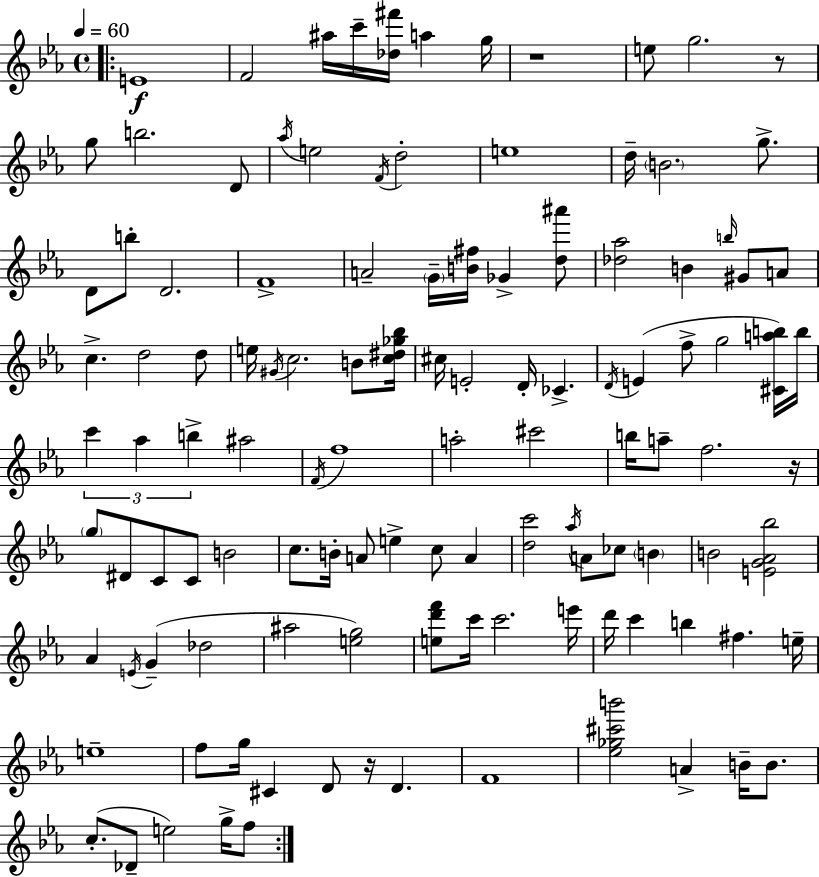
X:1
T:
M:C
L:1/8
Q:1/4=60
K:Cm
|: !f!=E8 | F4 ^a/2 !tenuto!c'/2 [_d^f']/2 =a2 g/2 | z8 | =e g6 z |
g =b6 D | {/a/2} =e4 {/F/2} .d4 | =e8 | !tenuto!d/2 =B6 !accent!g3/2 |
D .=b D6 | !accent!F8 | !tenuto!=A4 !tenuto!G/2 [=B^f]/2 !accent!_G2 [d^a'] | [_da]4 =B2 {=b/2} ^G =A |
!accent!c3 d4 d | =e/2 {/^G/2} c6 =B [c^d_g_b]/2 | ^c/2 .=E4 .D/2 !accent!_C3 | {/D/2} (=E2 !accent!f g4 [^C=a=b]/2) =b/2 |
(3c'2 a2 !accent!=b2 ^a4 | {/F/2} f8 | .=a4 ^c'4 | =b/2 !tenuto!=a f6 z/2 |
g ^D C C =B4 | c3/2 .=B/2 =A !accent!=e2 c =A2 | [dc']4 {/a/2} =A _c =B2 | =B4 [=EGA_b]4 |
A2 {/=E/2} (!tenuto!G2 _d4 | ^a4 [=eg]4) | [=ed'f'] c'/2 c'6 =e'/2 | d'/2 c'2 =b2 ^f3 !tenuto!=e/2 |
!tenuto!=e8 | f g/2 ^C2 D z/2 D3 | F8 | [e_g^c'=b']4 !accent!=A2 !tenuto!=B/2 =B3/2 |
(.c3/2 !tenuto!_D =e4) !accent!g/2 f :|